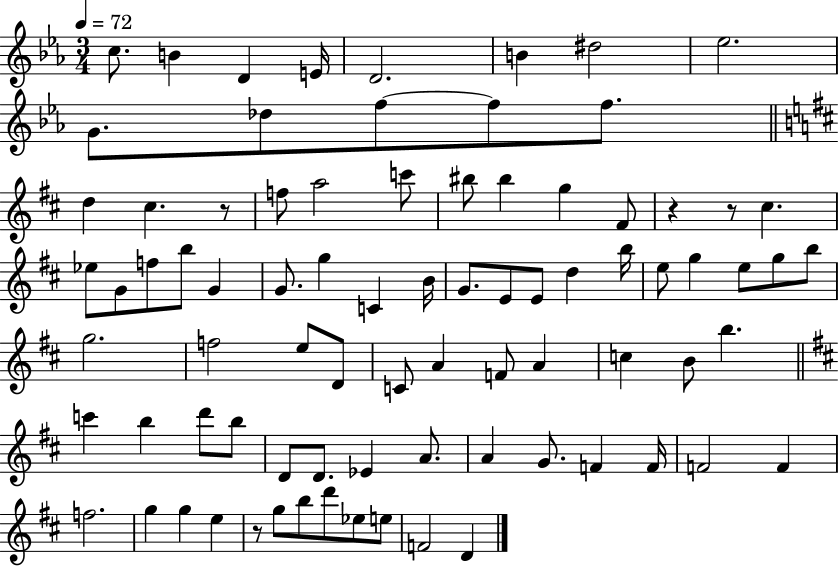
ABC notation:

X:1
T:
M:3/4
L:1/8
Q:1/4=72
K:Eb
c3/2 =B2 D2 =E/2 | D6 | =B2 ^d4 | e6 |
G3/2 _d f- f f3/2 ||
K:D
d2 c3 z | =f a4 =c' | ^b ^b2 g2 F | z2 z c3 |
_e G =f b G2 | G3/2 g2 =C2 B/2 | G3/2 E E d2 b/2 | e g2 e g b |
g6 | =f4 e D | =C A2 =F A2 | =c2 B b3 ||
K:D
=c'2 b2 d' b | D D3/2 _E2 A3/2 | A2 G3/2 =F2 =F/2 | =F4 =F2 |
=f6 | g2 g2 e2 | z g b d' _e =e | =F4 D2 |]